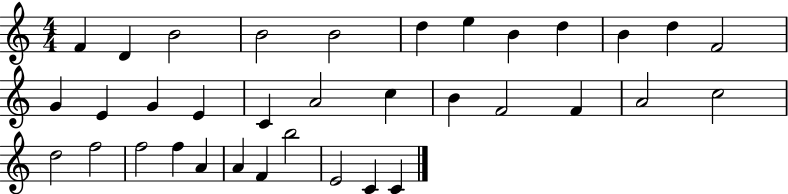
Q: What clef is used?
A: treble